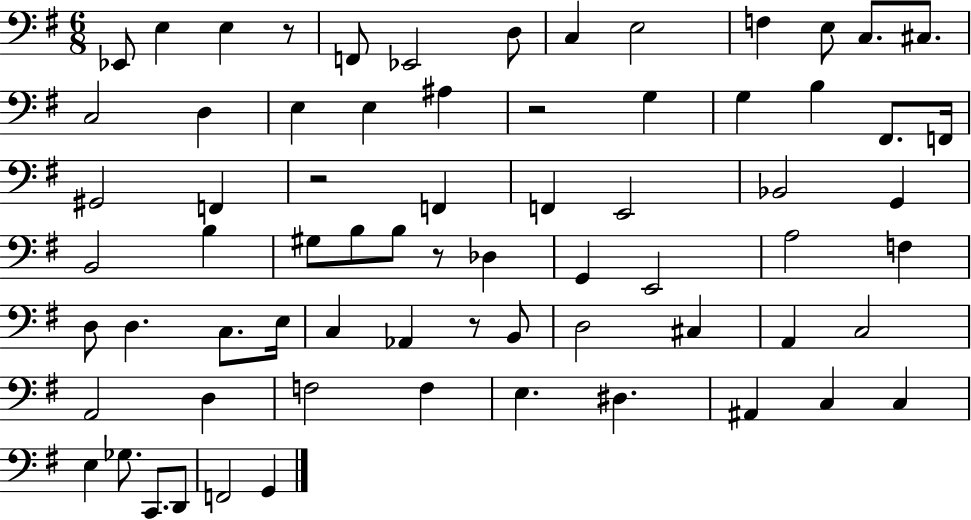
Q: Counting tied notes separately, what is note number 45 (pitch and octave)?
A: Ab2